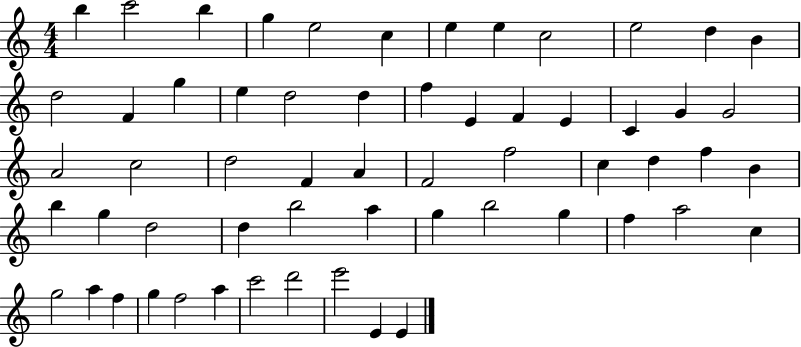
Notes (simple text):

B5/q C6/h B5/q G5/q E5/h C5/q E5/q E5/q C5/h E5/h D5/q B4/q D5/h F4/q G5/q E5/q D5/h D5/q F5/q E4/q F4/q E4/q C4/q G4/q G4/h A4/h C5/h D5/h F4/q A4/q F4/h F5/h C5/q D5/q F5/q B4/q B5/q G5/q D5/h D5/q B5/h A5/q G5/q B5/h G5/q F5/q A5/h C5/q G5/h A5/q F5/q G5/q F5/h A5/q C6/h D6/h E6/h E4/q E4/q